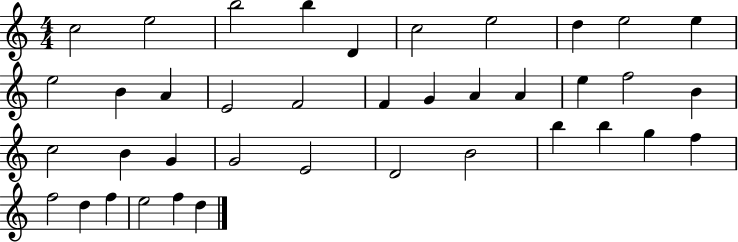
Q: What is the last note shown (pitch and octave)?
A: D5